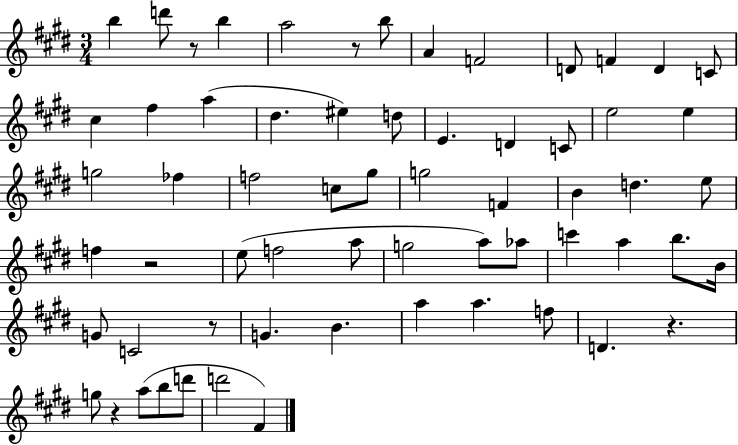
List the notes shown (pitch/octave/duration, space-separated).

B5/q D6/e R/e B5/q A5/h R/e B5/e A4/q F4/h D4/e F4/q D4/q C4/e C#5/q F#5/q A5/q D#5/q. E#5/q D5/e E4/q. D4/q C4/e E5/h E5/q G5/h Fb5/q F5/h C5/e G#5/e G5/h F4/q B4/q D5/q. E5/e F5/q R/h E5/e F5/h A5/e G5/h A5/e Ab5/e C6/q A5/q B5/e. B4/s G4/e C4/h R/e G4/q. B4/q. A5/q A5/q. F5/e D4/q. R/q. G5/e R/q A5/e B5/e D6/e D6/h F#4/q